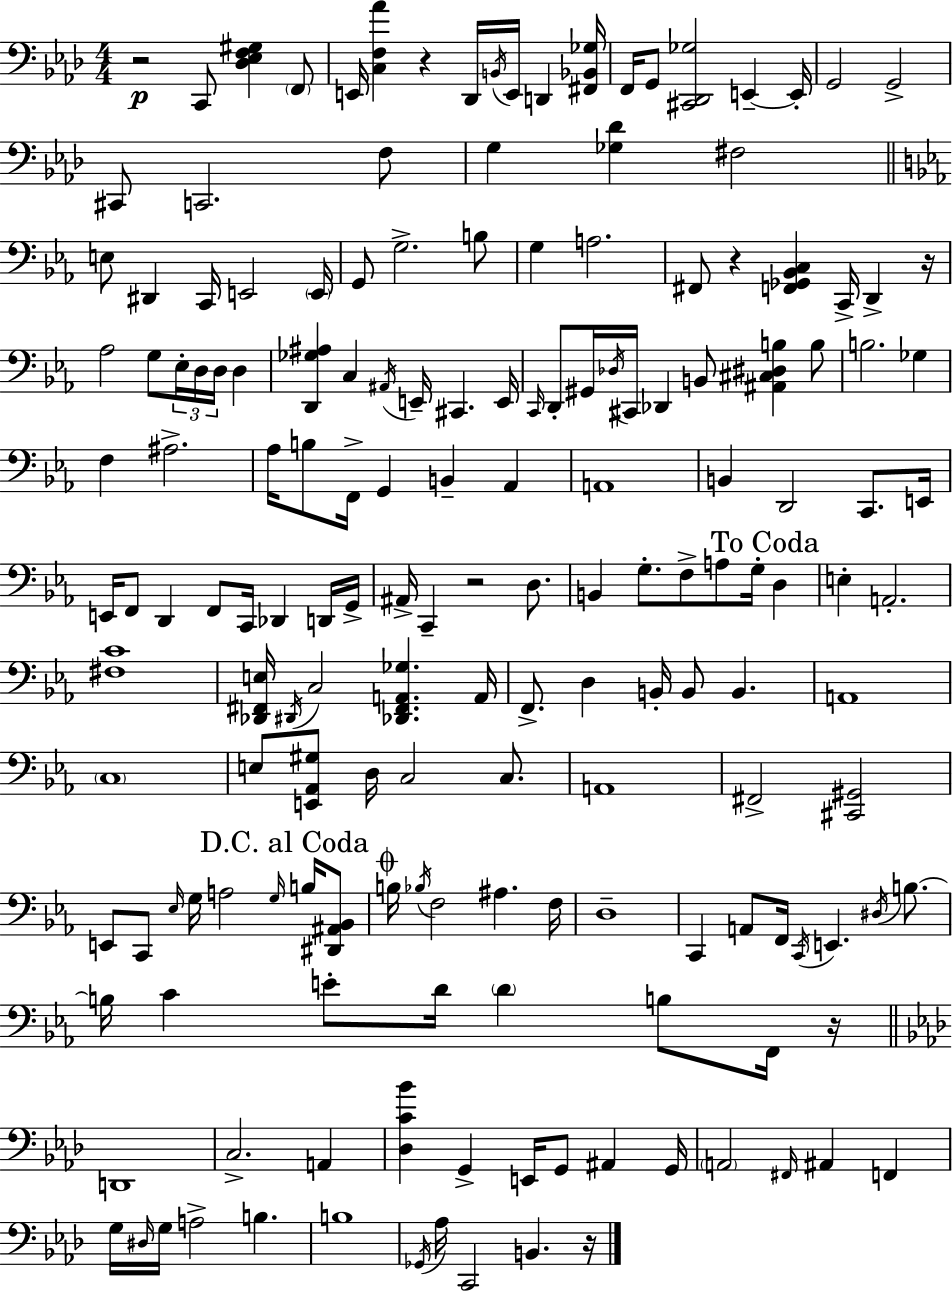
{
  \clef bass
  \numericTimeSignature
  \time 4/4
  \key aes \major
  r2\p c,8 <des ees f gis>4 \parenthesize f,8 | e,16 <c f aes'>4 r4 des,16 \acciaccatura { b,16 } e,16 d,4 <fis, bes, ges>16 | f,16 g,8 <cis, des, ges>2 e,4--~ e,16-. | g,2 g,2-> | \break cis,8 c,2. f8 | g4 <ges des'>4 fis2 | \bar "||" \break \key ees \major e8 dis,4 c,16 e,2 \parenthesize e,16 | g,8 g2.-> b8 | g4 a2. | fis,8 r4 <f, ges, bes, c>4 c,16-> d,4-> r16 | \break aes2 g8 \tuplet 3/2 { ees16-. d16 d16 } d4 | <d, ges ais>4 c4 \acciaccatura { ais,16 } e,16-- cis,4. e,16 | \grace { c,16 } d,8-. gis,16 \acciaccatura { des16 } cis,16 des,4 b,8 <ais, cis dis b>4 b8 | b2. ges4 | \break f4 ais2.-> | aes16 b8 f,16-> g,4 b,4-- aes,4 | a,1 | b,4 d,2 c,8. e,16 | \break e,16 f,8 d,4 f,8 c,16 des,4 d,16 g,16-> | ais,16-> c,4-- r2 d8. | b,4 g8.-. f8-> a8 g16-. d4 | \once \override Score.RehearsalMark.break-visibility = #begin-of-line-invisible \once \override Score.RehearsalMark.self-alignment-X = #RIGHT \mark "To Coda" e4-. a,2.-. | \break <fis c'>1 | <des, fis, e>16 \acciaccatura { dis,16 } c2 <des, fis, a, ges>4. a,16 | f,8.-> d4 b,16-. b,8 b,4. | a,1 | \break \parenthesize c1 | e8 <e, aes, gis>8 d16 c2 c8. | a,1 | fis,2-> <cis, gis,>2 | \break e,8 c,8 \grace { ees16 } g16 a2 \grace { g16 } b16 <dis, ais, bes,>8 | \once \override Score.RehearsalMark.break-visibility = #begin-of-line-invisible \once \override Score.RehearsalMark.self-alignment-X = #RIGHT \mark "D.C. al Coda" <>^\markup { \musicglyph "scripts.coda" } b16 \acciaccatura { bes16 } f2 ais4. f16 | d1-- | c,4 a,8 f,16 \acciaccatura { c,16 } e,4. \acciaccatura { dis16 } b8.~ | \break b16 c'4 e'8-. d'16 \parenthesize d'4 b8 f,16 r16 | \bar "||" \break \key aes \major d,1 | c2.-> a,4 | <des c' bes'>4 g,4-> e,16 g,8 ais,4 g,16 | \parenthesize a,2 \grace { fis,16 } ais,4 f,4 | \break g16 \grace { dis16 } g16 a2-> b4. | b1 | \acciaccatura { ges,16 } aes16 c,2 b,4. r16 | \bar "|."
}